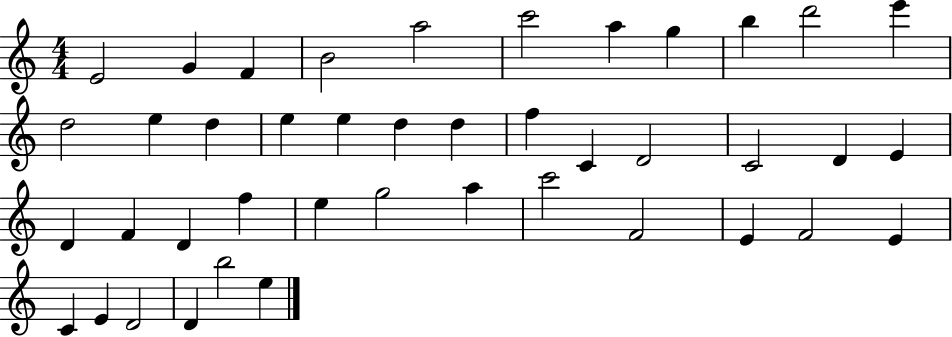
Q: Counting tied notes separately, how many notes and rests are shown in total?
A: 42